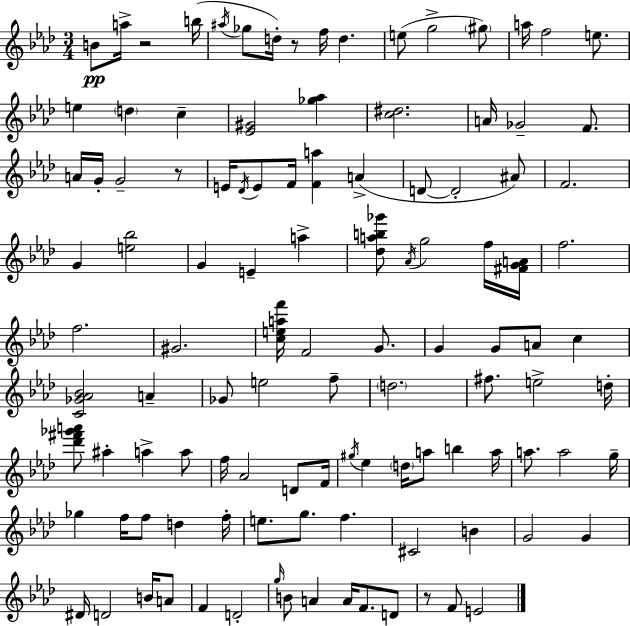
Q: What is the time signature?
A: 3/4